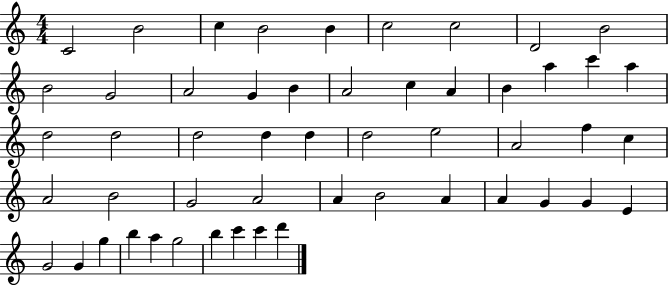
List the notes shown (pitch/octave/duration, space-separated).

C4/h B4/h C5/q B4/h B4/q C5/h C5/h D4/h B4/h B4/h G4/h A4/h G4/q B4/q A4/h C5/q A4/q B4/q A5/q C6/q A5/q D5/h D5/h D5/h D5/q D5/q D5/h E5/h A4/h F5/q C5/q A4/h B4/h G4/h A4/h A4/q B4/h A4/q A4/q G4/q G4/q E4/q G4/h G4/q G5/q B5/q A5/q G5/h B5/q C6/q C6/q D6/q